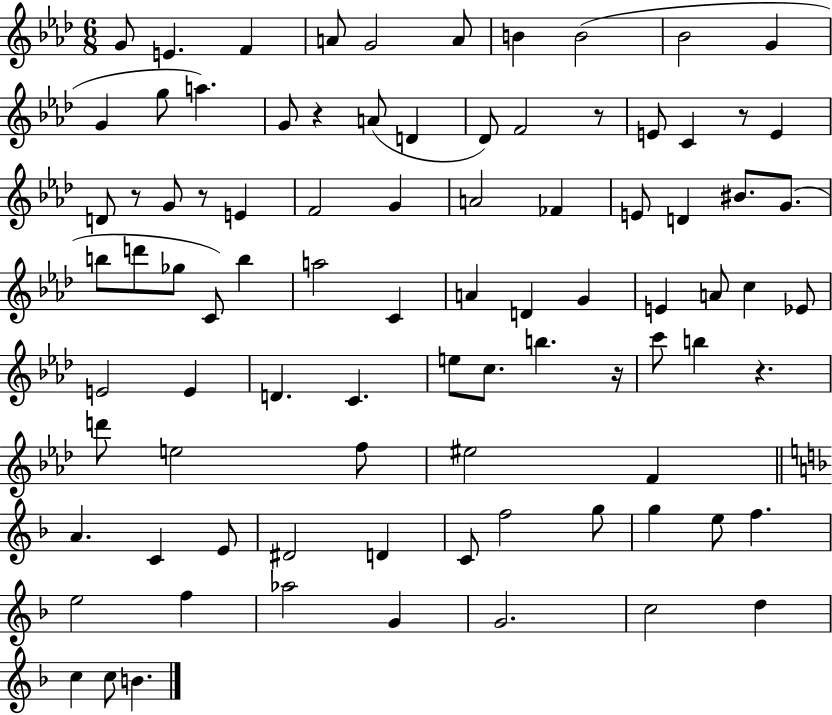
G4/e E4/q. F4/q A4/e G4/h A4/e B4/q B4/h Bb4/h G4/q G4/q G5/e A5/q. G4/e R/q A4/e D4/q Db4/e F4/h R/e E4/e C4/q R/e E4/q D4/e R/e G4/e R/e E4/q F4/h G4/q A4/h Fb4/q E4/e D4/q B#4/e. G4/e. B5/e D6/e Gb5/e C4/e B5/q A5/h C4/q A4/q D4/q G4/q E4/q A4/e C5/q Eb4/e E4/h E4/q D4/q. C4/q. E5/e C5/e. B5/q. R/s C6/e B5/q R/q. D6/e E5/h F5/e E#5/h F4/q A4/q. C4/q E4/e D#4/h D4/q C4/e F5/h G5/e G5/q E5/e F5/q. E5/h F5/q Ab5/h G4/q G4/h. C5/h D5/q C5/q C5/e B4/q.